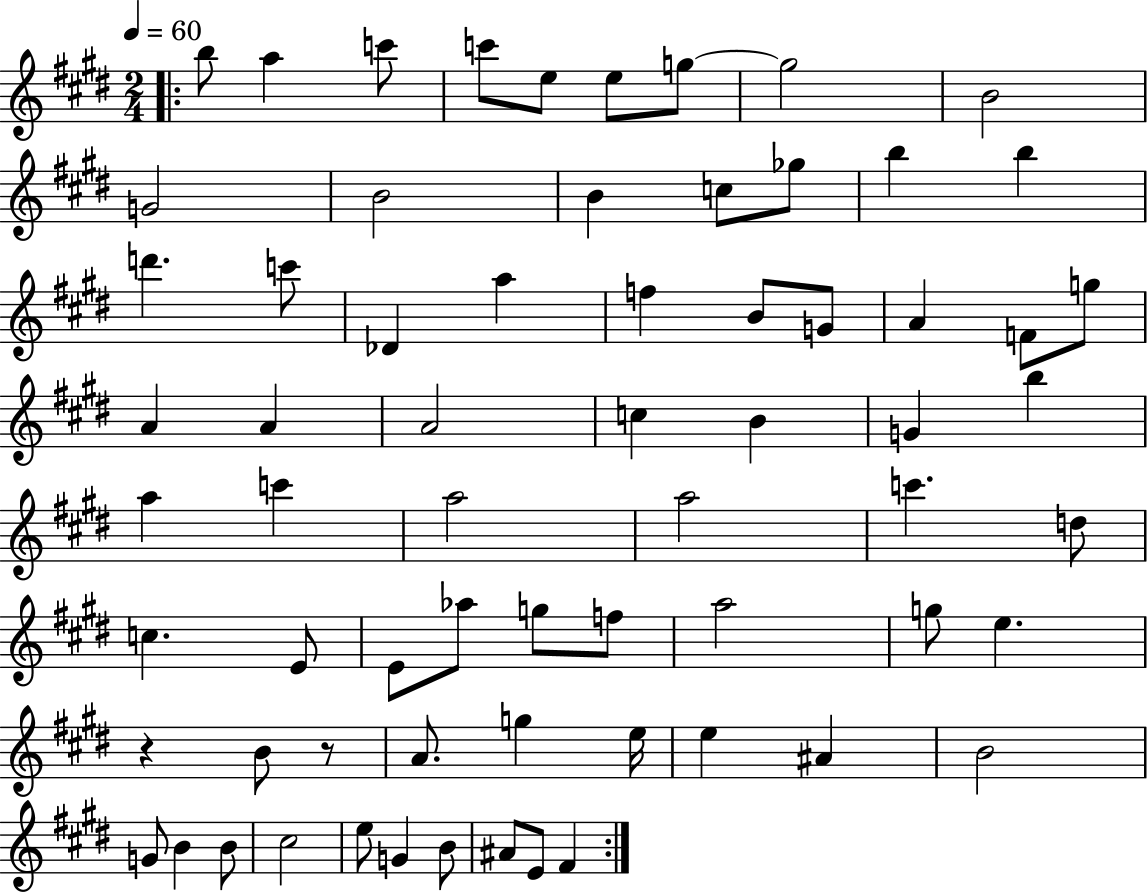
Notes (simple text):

B5/e A5/q C6/e C6/e E5/e E5/e G5/e G5/h B4/h G4/h B4/h B4/q C5/e Gb5/e B5/q B5/q D6/q. C6/e Db4/q A5/q F5/q B4/e G4/e A4/q F4/e G5/e A4/q A4/q A4/h C5/q B4/q G4/q B5/q A5/q C6/q A5/h A5/h C6/q. D5/e C5/q. E4/e E4/e Ab5/e G5/e F5/e A5/h G5/e E5/q. R/q B4/e R/e A4/e. G5/q E5/s E5/q A#4/q B4/h G4/e B4/q B4/e C#5/h E5/e G4/q B4/e A#4/e E4/e F#4/q